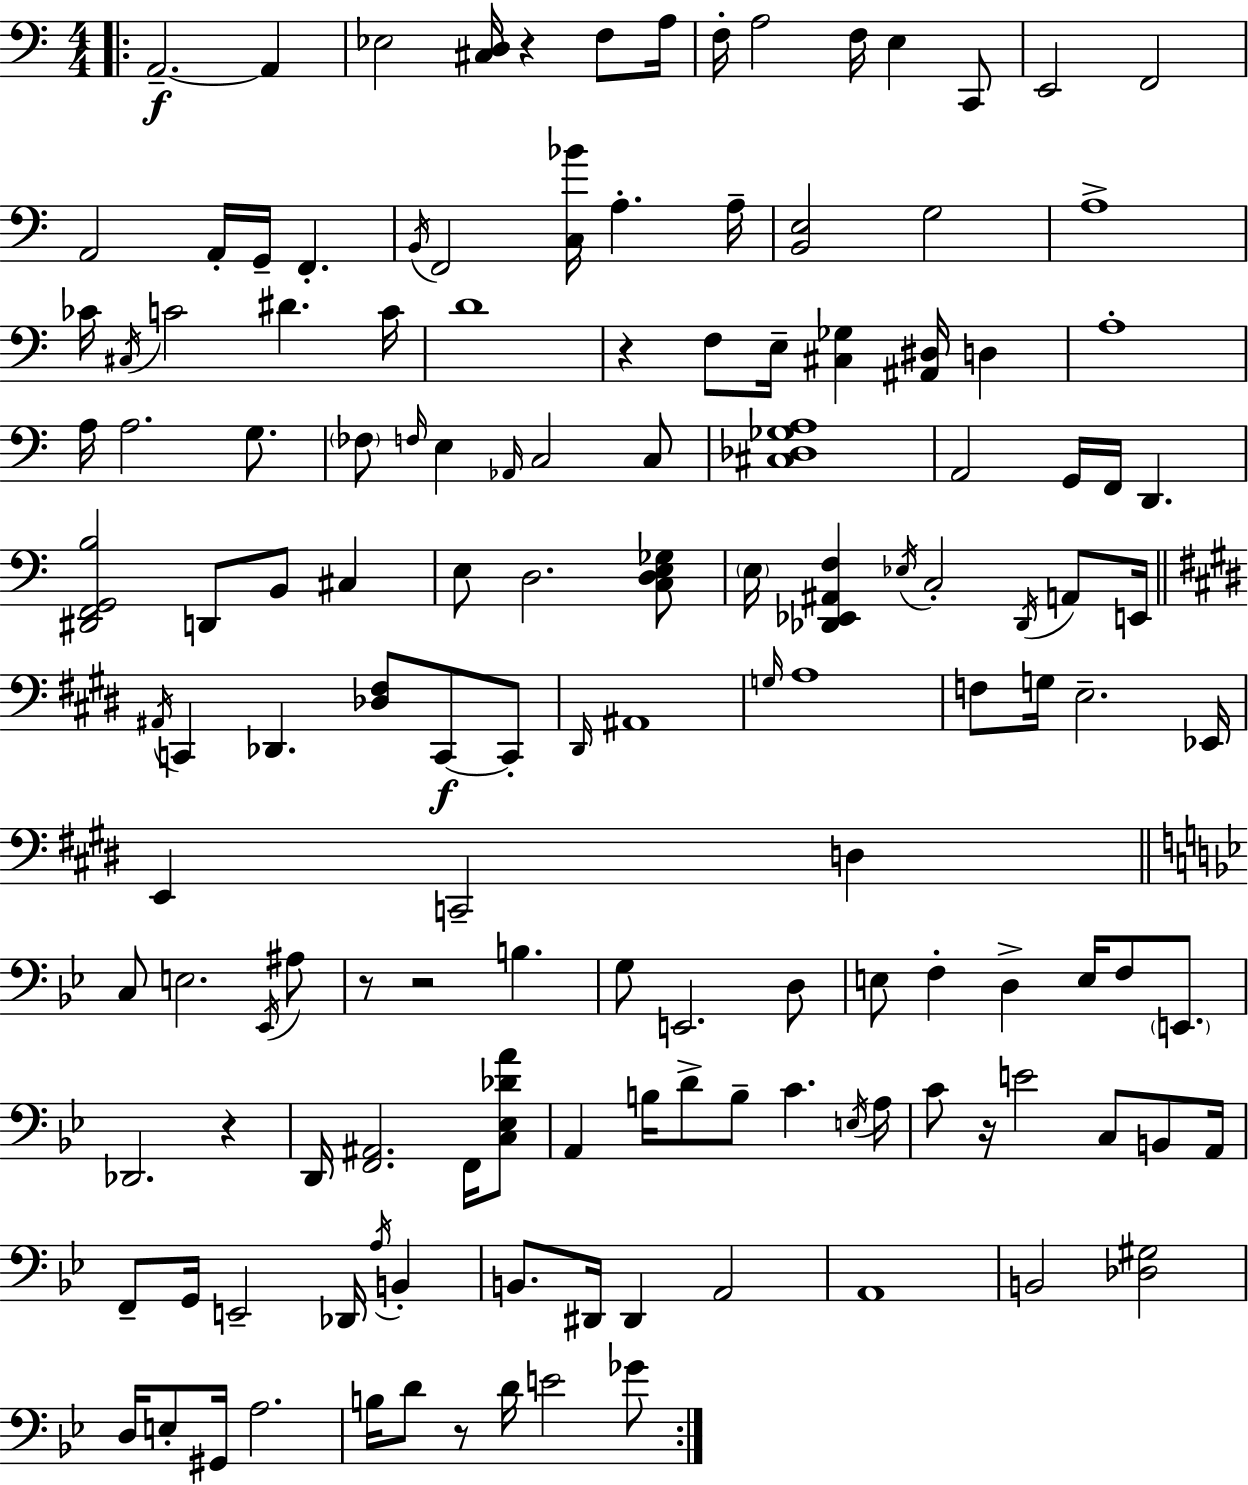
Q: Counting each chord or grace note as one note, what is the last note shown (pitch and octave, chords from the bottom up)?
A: Gb4